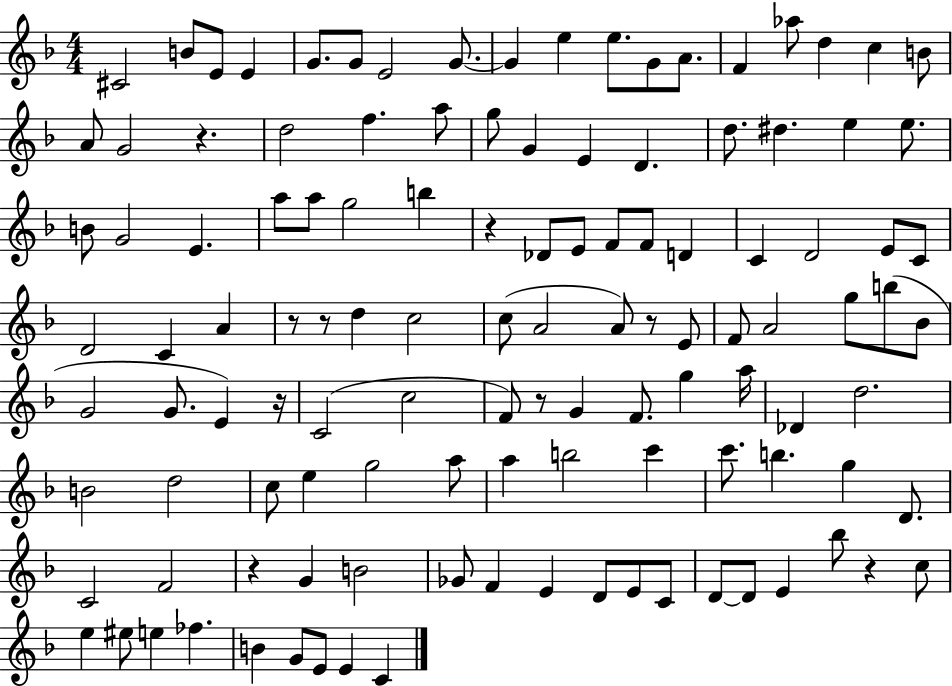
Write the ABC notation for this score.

X:1
T:
M:4/4
L:1/8
K:F
^C4 =B E E2 | G3/2 G E4 G3/2- | G2 e2 e3/2 G A3/2 | F2 _a d2 c2 =B |
A G4 z3 | d4 f3 a | g G2 E2 D3 | d3/2 ^d3 e2 e3/2 |
=B G4 E3 | a a g4 =b2 | z2 _D E F F =D2 | C2 D4 E C |
D4 C2 A2 | z z d2 c4 | (c A4 A) z E | F A4 g (=b _B |
G4 G3/2 E2) z/2 | (C4 c4 | F) z G2 F3/2 g2 a/2 | _D2 =d6 |
=B4 d4 | c e2 g4 a | a2 =b4 c'2 | c'3/2 =b3 g2 D3/2 |
C4 F4 | z2 G2 =B4 | _G F2 E2 D E C | D- D E2 b z2 c |
e2 ^e =e2 _f3 | =B2 G E E2 C2 |]